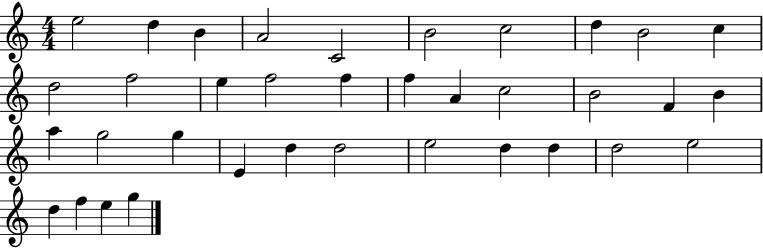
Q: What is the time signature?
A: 4/4